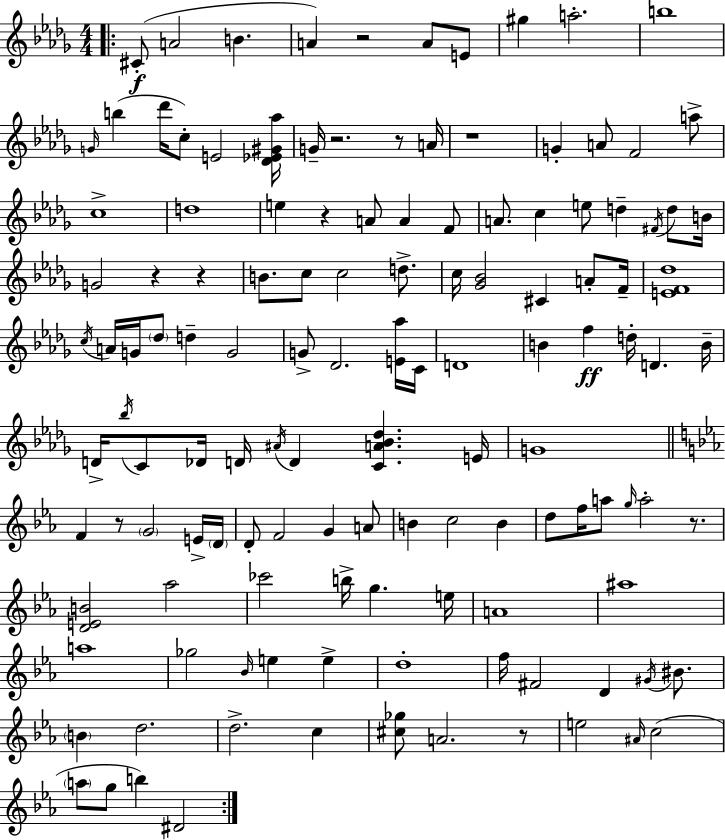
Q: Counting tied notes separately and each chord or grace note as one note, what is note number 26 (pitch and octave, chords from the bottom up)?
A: A4